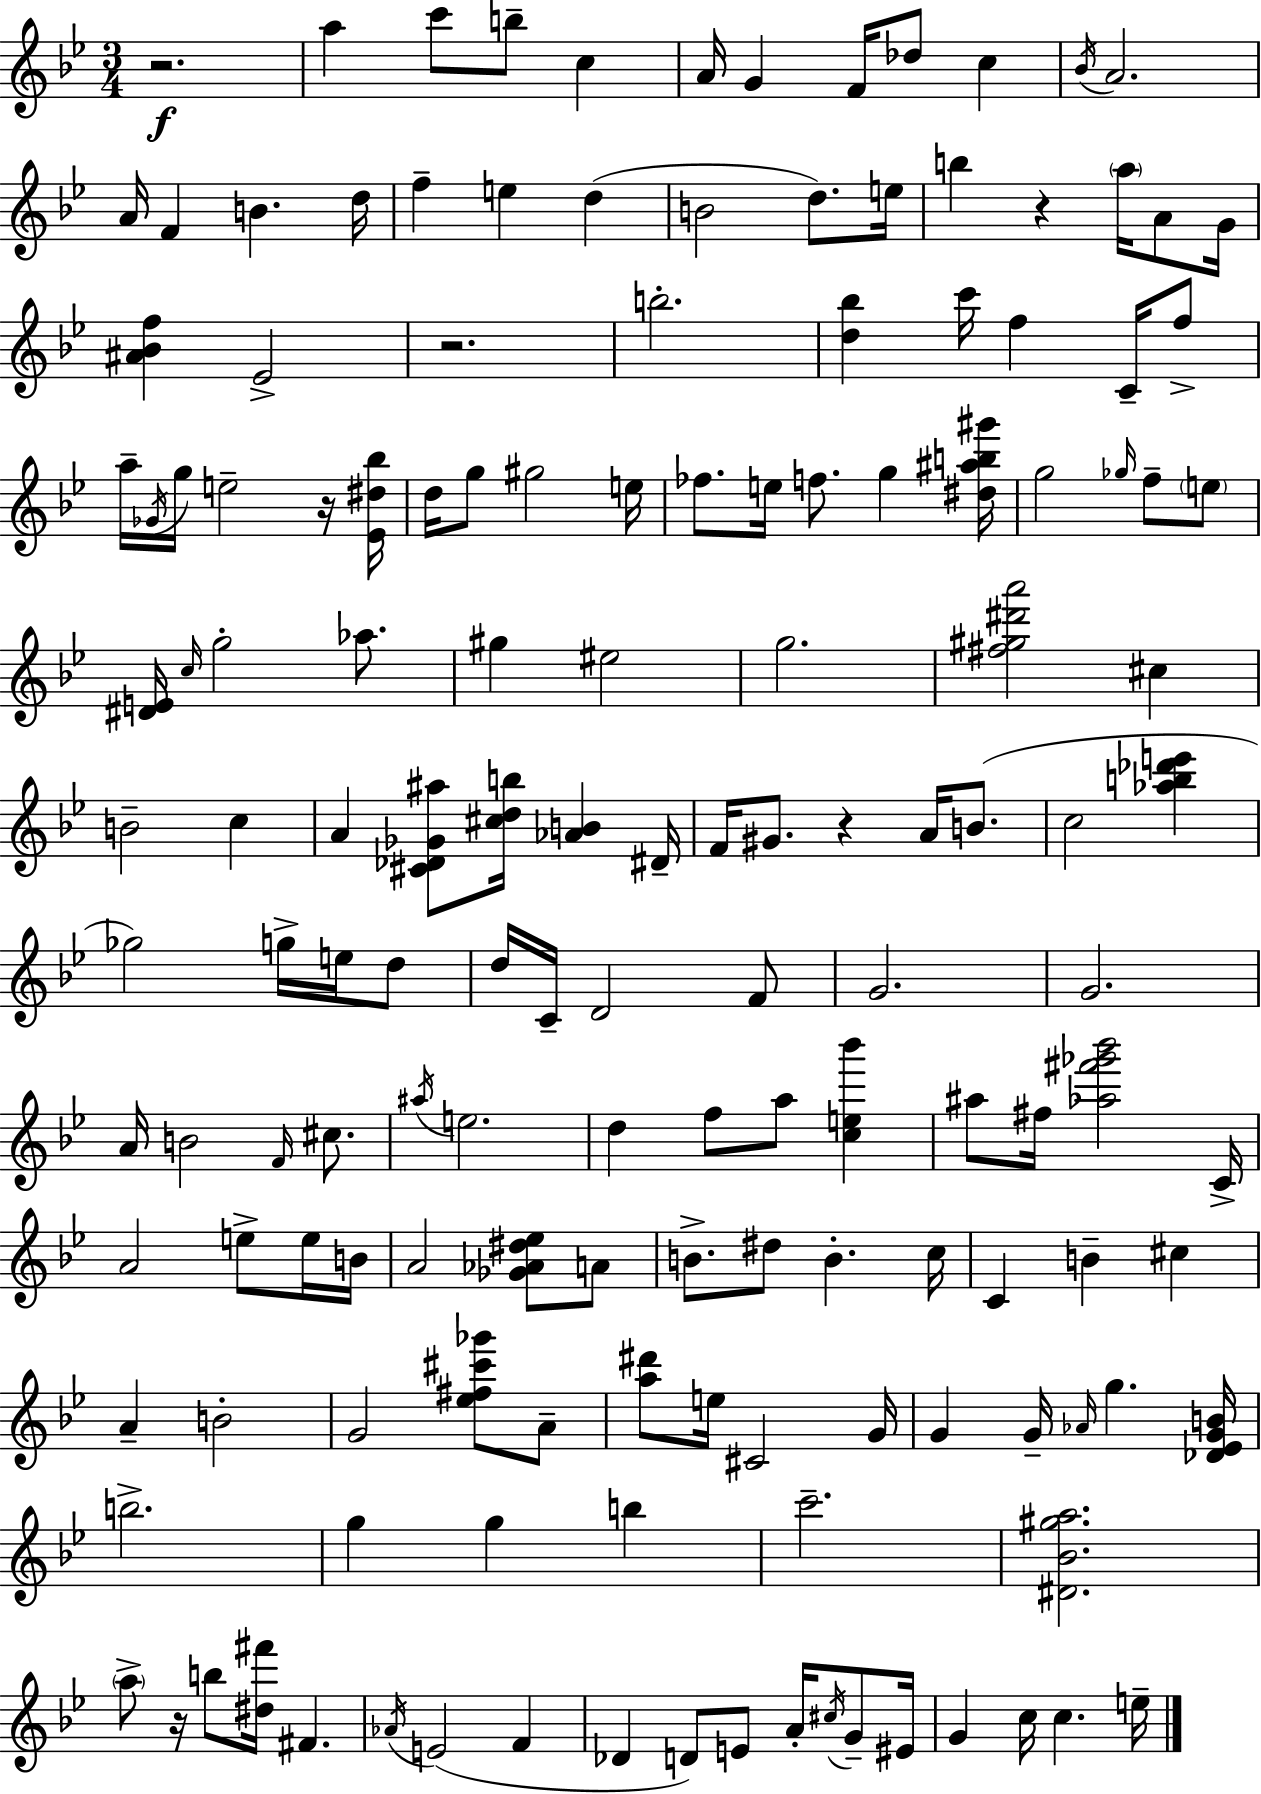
X:1
T:
M:3/4
L:1/8
K:Gm
!f!z6 | a2 c' !tenuto!=b c2 | A/2 G2 F/2 _d c2 | {/B/2} A6 |
A/2 F2 =B3 d/2 | !tenuto!f2 =e2 (d2 | =B4 d3/2) =e/2 | =b2 z2 a/2 A G/2 |
[^ABf]2 !accent!E4 | z6 | .=b6 | [db]2 c'/2 f2 !tenuto!C/2 !accent!f |
!tenuto!a/2 {/_G/2} =g/2 !tenuto!=e4 z/2 [_E^db]/2 | d/2 g ^g4 =e/2 | _f3/2 =e/2 =f3/2 g2 [^d^a=b^g']/2 | g4 {_g/2} !tenuto!f =e |
[^D=E]/2 {c/2} .g4 _a3/2 | ^g2 ^e4 | g6 | [^f^g^d'a']4 ^c2 |
!tenuto!=B4 c2 | A2 [^C_D_G^a] [^c=d=b]/2 [_A=B]2 !tenuto!^D/2 | F/2 ^G3/2 z2 A/2 (=B3/2 | c4 [_a=b_d'=e']2 |
_g4) !accent!=g/2 =e/2 d | d/2 !tenuto!C/2 D4 F | G6 | G6 |
A/2 =B4 {F/2} ^c3/2 | {/^a/2} =e6 | d2 f a [c=eb']2 | ^a ^f/2 [_a^f'_g'b']4 !accent!C/2 |
A4 !accent!=e =e/2 =B/2 | A4 [_G_A^de] =A | !accent!=B3/2 ^d .=B3 c/2 | C2 !tenuto!=B2 ^c2 |
!tenuto!A2 .=B4 | G4 [e^f^c'_g'] !tenuto!A | [a^d'] =e/2 ^C4 G/2 | G2 !tenuto!G/2 {_A/2} g3 [_DEG=B]/2 |
!accent!=b6 | g2 g2 =b2 | !tenuto!c'6 | [^DB^ga]6 |
!accent!a z/2 =b [^d^f']/2 ^F3 | {/_A/2} (=E4 F2 | _D2 =D) =E .A/2 {/^c/2} !tenuto!G ^E/2 | G2 c/2 c3 !tenuto!=e/2 |]